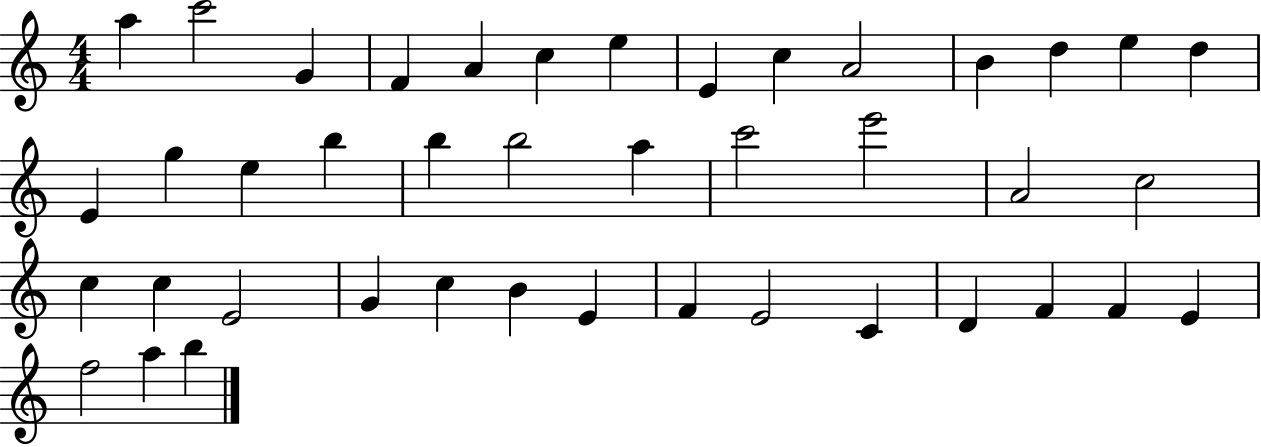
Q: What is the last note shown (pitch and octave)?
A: B5